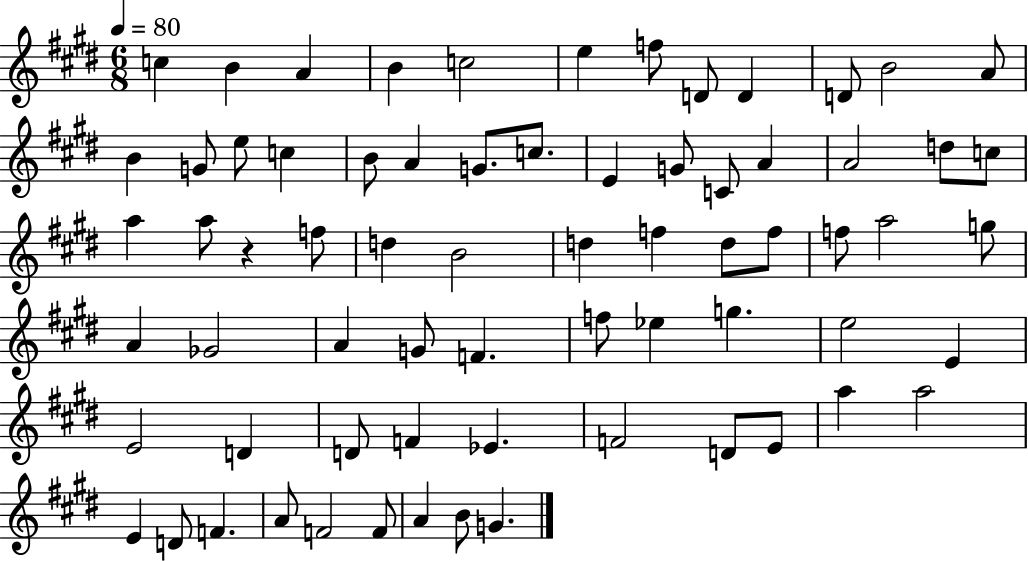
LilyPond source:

{
  \clef treble
  \numericTimeSignature
  \time 6/8
  \key e \major
  \tempo 4 = 80
  c''4 b'4 a'4 | b'4 c''2 | e''4 f''8 d'8 d'4 | d'8 b'2 a'8 | \break b'4 g'8 e''8 c''4 | b'8 a'4 g'8. c''8. | e'4 g'8 c'8 a'4 | a'2 d''8 c''8 | \break a''4 a''8 r4 f''8 | d''4 b'2 | d''4 f''4 d''8 f''8 | f''8 a''2 g''8 | \break a'4 ges'2 | a'4 g'8 f'4. | f''8 ees''4 g''4. | e''2 e'4 | \break e'2 d'4 | d'8 f'4 ees'4. | f'2 d'8 e'8 | a''4 a''2 | \break e'4 d'8 f'4. | a'8 f'2 f'8 | a'4 b'8 g'4. | \bar "|."
}